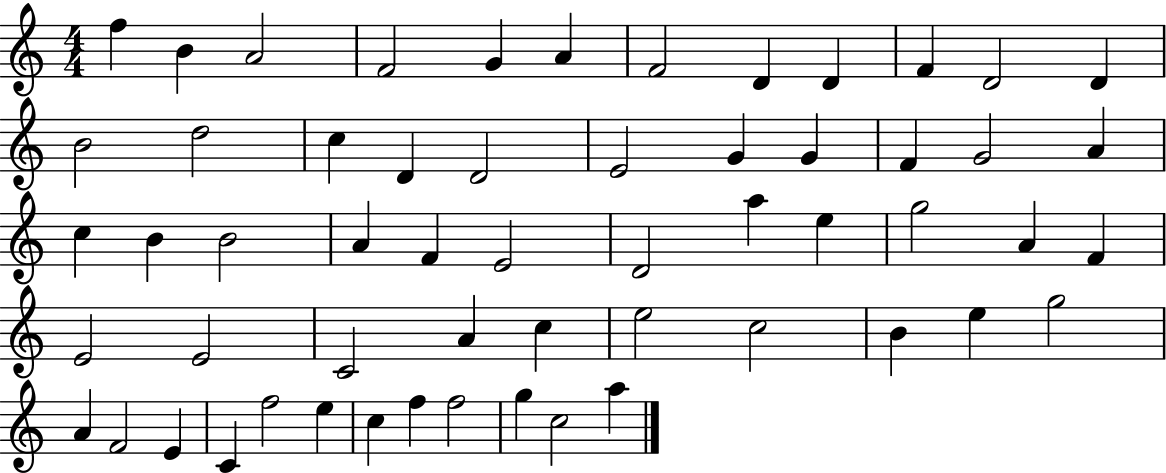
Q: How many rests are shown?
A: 0